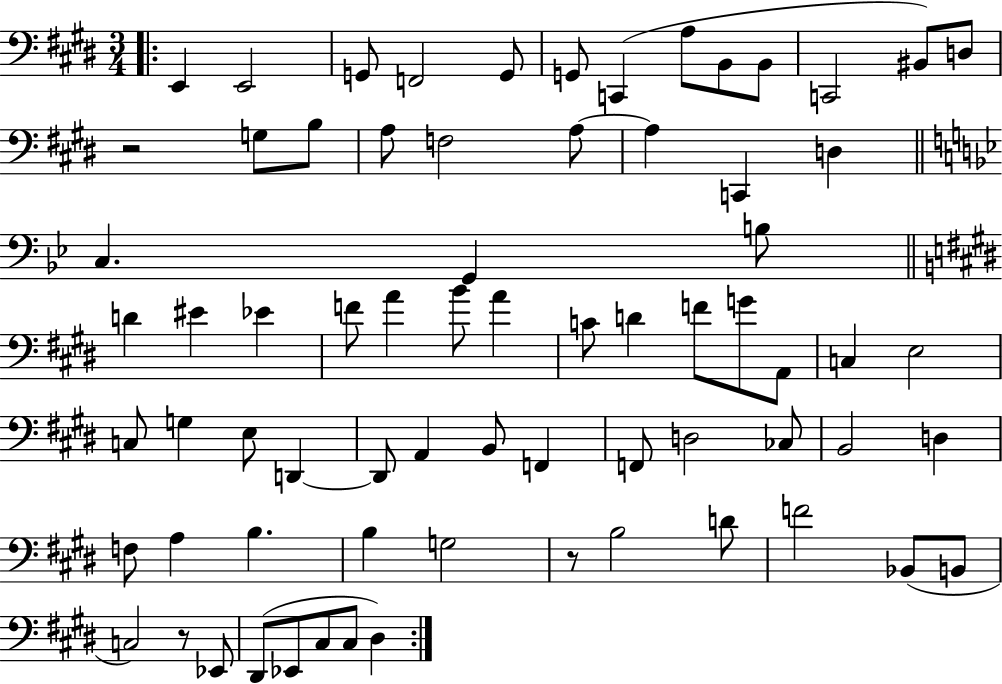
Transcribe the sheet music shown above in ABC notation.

X:1
T:
M:3/4
L:1/8
K:E clef=bass
|: E,,2 E,,4 | =G,, =F,,4 =G,, | =G,, (=C,,2 A, B,, B,, | =C,,4 ^B,,) =D, |
z4 =G, B, | A, =F,4 A,- | A,2 =C,,2 =D,2 ||
K:Bb clef=bass
C,3 G,,2 =B, ||
K:E clef=bass
=D2 ^E2 _E2 | =F A2 B A2 | =C =D2 =F =G A,, | =C,2 E,4 |
=C, =G,2 E, =D,,2- | =D,, A,,2 B,, =F,,2 | =F,, =D,4 _C, | B,,4 =D,2 |
=F, A,2 B,3 | B,2 =G,4 | z B,4 =D | =F4 (_B,, =B,, |
=C,4) z _E,, | (D,, _E,, C, C, D,2) :|